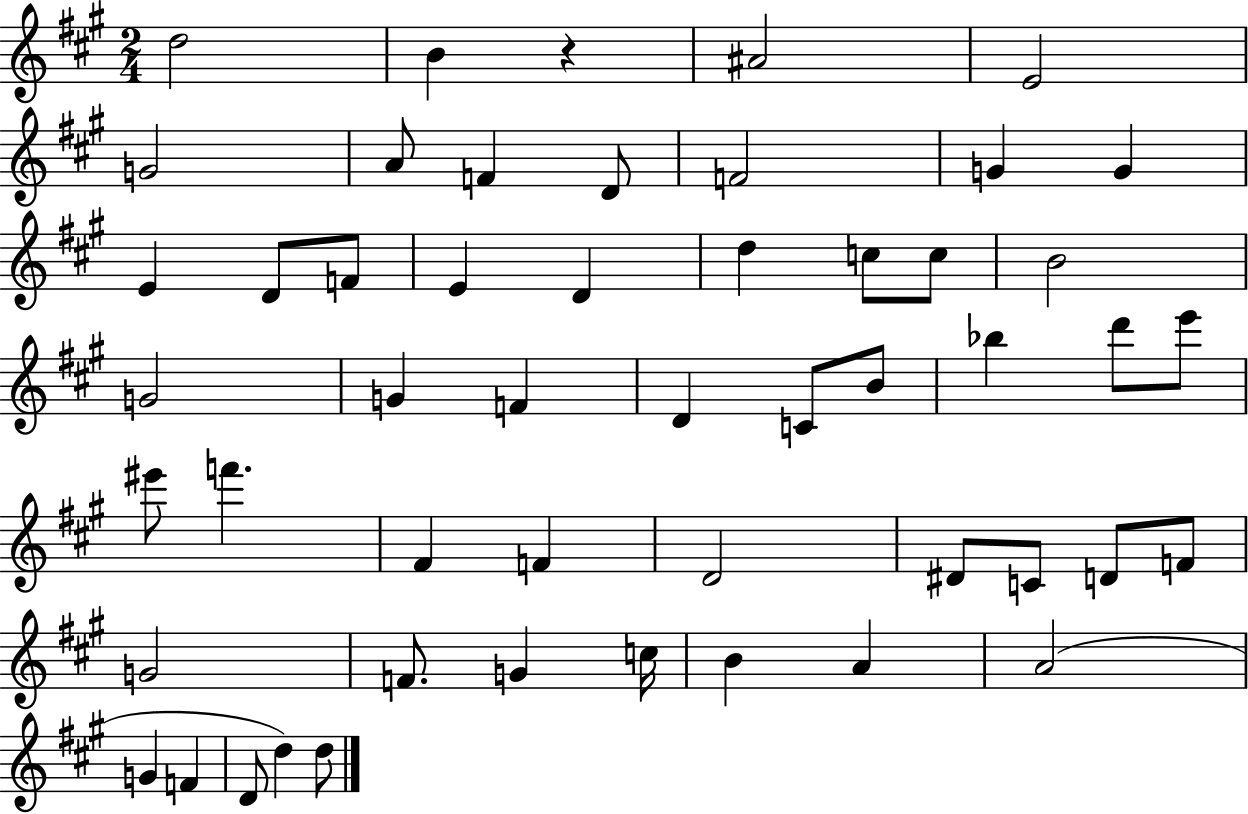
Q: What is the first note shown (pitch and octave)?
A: D5